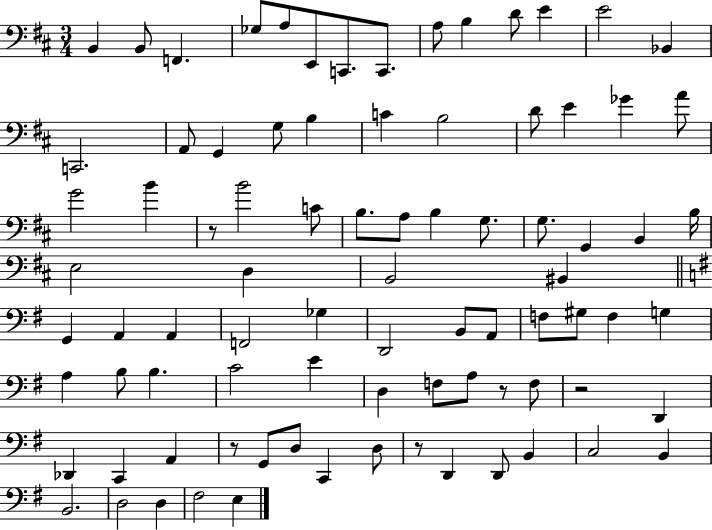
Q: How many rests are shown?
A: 5